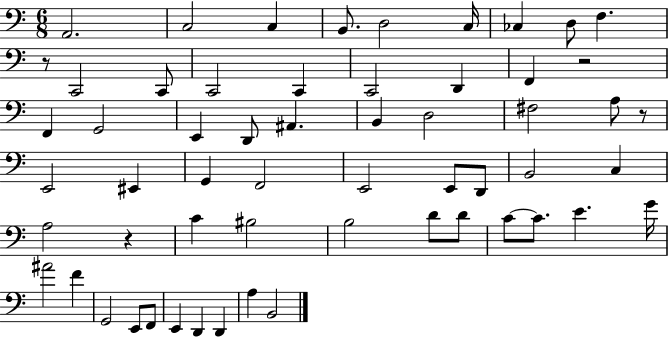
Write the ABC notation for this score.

X:1
T:
M:6/8
L:1/8
K:C clef=bass
A,,6 | C,4 C,2 | B,,3/2 D,4 C,/2 | _C,2 D, F,3 |
z C,,4 C,, | C,,4 C,,2 | C,,4 D,,2 | F,,2 z4 |
F,,2 G,,4 | E,,2 D,, ^A,,3 | B,,2 D,4 | ^F,4 A, z |
E,,4 ^E,,2 | G,,2 F,,4 | E,,4 E,, D,, | B,,4 C,2 |
A,4 z2 | C2 ^B,4 | B,4 D D | C- C3/2 E3 G/2 |
^A4 F2 | G,,4 E,, F,, | E,,2 D,,2 D,,2 | A,2 B,,4 |]